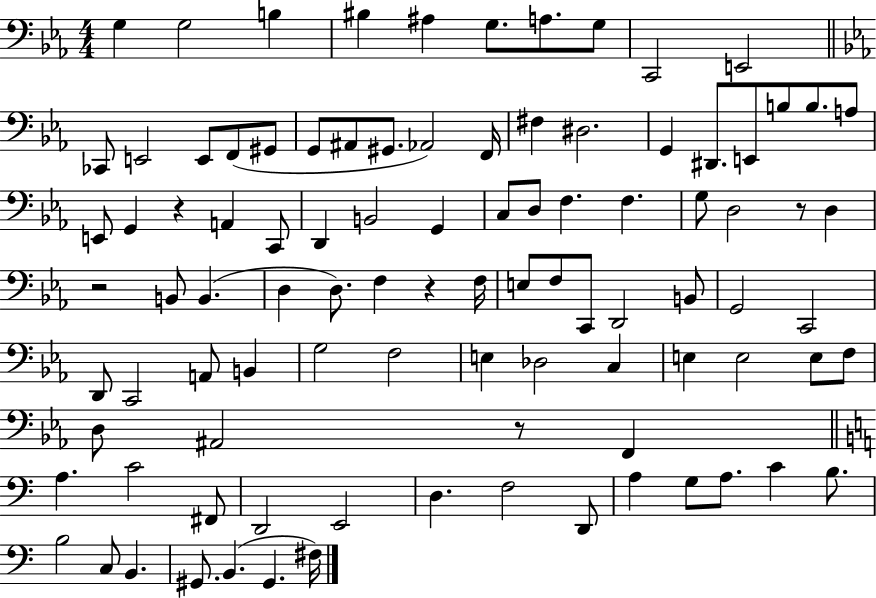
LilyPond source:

{
  \clef bass
  \numericTimeSignature
  \time 4/4
  \key ees \major
  g4 g2 b4 | bis4 ais4 g8. a8. g8 | c,2 e,2 | \bar "||" \break \key ees \major ces,8 e,2 e,8 f,8( gis,8 | g,8 ais,8 gis,8. aes,2) f,16 | fis4 dis2. | g,4 dis,8. e,8 b8 b8. a8 | \break e,8 g,4 r4 a,4 c,8 | d,4 b,2 g,4 | c8 d8 f4. f4. | g8 d2 r8 d4 | \break r2 b,8 b,4.( | d4 d8.) f4 r4 f16 | e8 f8 c,8 d,2 b,8 | g,2 c,2 | \break d,8 c,2 a,8 b,4 | g2 f2 | e4 des2 c4 | e4 e2 e8 f8 | \break d8 ais,2 r8 f,4 | \bar "||" \break \key c \major a4. c'2 fis,8 | d,2 e,2 | d4. f2 d,8 | a4 g8 a8. c'4 b8. | \break b2 c8 b,4. | gis,8. b,4.( gis,4. fis16) | \bar "|."
}